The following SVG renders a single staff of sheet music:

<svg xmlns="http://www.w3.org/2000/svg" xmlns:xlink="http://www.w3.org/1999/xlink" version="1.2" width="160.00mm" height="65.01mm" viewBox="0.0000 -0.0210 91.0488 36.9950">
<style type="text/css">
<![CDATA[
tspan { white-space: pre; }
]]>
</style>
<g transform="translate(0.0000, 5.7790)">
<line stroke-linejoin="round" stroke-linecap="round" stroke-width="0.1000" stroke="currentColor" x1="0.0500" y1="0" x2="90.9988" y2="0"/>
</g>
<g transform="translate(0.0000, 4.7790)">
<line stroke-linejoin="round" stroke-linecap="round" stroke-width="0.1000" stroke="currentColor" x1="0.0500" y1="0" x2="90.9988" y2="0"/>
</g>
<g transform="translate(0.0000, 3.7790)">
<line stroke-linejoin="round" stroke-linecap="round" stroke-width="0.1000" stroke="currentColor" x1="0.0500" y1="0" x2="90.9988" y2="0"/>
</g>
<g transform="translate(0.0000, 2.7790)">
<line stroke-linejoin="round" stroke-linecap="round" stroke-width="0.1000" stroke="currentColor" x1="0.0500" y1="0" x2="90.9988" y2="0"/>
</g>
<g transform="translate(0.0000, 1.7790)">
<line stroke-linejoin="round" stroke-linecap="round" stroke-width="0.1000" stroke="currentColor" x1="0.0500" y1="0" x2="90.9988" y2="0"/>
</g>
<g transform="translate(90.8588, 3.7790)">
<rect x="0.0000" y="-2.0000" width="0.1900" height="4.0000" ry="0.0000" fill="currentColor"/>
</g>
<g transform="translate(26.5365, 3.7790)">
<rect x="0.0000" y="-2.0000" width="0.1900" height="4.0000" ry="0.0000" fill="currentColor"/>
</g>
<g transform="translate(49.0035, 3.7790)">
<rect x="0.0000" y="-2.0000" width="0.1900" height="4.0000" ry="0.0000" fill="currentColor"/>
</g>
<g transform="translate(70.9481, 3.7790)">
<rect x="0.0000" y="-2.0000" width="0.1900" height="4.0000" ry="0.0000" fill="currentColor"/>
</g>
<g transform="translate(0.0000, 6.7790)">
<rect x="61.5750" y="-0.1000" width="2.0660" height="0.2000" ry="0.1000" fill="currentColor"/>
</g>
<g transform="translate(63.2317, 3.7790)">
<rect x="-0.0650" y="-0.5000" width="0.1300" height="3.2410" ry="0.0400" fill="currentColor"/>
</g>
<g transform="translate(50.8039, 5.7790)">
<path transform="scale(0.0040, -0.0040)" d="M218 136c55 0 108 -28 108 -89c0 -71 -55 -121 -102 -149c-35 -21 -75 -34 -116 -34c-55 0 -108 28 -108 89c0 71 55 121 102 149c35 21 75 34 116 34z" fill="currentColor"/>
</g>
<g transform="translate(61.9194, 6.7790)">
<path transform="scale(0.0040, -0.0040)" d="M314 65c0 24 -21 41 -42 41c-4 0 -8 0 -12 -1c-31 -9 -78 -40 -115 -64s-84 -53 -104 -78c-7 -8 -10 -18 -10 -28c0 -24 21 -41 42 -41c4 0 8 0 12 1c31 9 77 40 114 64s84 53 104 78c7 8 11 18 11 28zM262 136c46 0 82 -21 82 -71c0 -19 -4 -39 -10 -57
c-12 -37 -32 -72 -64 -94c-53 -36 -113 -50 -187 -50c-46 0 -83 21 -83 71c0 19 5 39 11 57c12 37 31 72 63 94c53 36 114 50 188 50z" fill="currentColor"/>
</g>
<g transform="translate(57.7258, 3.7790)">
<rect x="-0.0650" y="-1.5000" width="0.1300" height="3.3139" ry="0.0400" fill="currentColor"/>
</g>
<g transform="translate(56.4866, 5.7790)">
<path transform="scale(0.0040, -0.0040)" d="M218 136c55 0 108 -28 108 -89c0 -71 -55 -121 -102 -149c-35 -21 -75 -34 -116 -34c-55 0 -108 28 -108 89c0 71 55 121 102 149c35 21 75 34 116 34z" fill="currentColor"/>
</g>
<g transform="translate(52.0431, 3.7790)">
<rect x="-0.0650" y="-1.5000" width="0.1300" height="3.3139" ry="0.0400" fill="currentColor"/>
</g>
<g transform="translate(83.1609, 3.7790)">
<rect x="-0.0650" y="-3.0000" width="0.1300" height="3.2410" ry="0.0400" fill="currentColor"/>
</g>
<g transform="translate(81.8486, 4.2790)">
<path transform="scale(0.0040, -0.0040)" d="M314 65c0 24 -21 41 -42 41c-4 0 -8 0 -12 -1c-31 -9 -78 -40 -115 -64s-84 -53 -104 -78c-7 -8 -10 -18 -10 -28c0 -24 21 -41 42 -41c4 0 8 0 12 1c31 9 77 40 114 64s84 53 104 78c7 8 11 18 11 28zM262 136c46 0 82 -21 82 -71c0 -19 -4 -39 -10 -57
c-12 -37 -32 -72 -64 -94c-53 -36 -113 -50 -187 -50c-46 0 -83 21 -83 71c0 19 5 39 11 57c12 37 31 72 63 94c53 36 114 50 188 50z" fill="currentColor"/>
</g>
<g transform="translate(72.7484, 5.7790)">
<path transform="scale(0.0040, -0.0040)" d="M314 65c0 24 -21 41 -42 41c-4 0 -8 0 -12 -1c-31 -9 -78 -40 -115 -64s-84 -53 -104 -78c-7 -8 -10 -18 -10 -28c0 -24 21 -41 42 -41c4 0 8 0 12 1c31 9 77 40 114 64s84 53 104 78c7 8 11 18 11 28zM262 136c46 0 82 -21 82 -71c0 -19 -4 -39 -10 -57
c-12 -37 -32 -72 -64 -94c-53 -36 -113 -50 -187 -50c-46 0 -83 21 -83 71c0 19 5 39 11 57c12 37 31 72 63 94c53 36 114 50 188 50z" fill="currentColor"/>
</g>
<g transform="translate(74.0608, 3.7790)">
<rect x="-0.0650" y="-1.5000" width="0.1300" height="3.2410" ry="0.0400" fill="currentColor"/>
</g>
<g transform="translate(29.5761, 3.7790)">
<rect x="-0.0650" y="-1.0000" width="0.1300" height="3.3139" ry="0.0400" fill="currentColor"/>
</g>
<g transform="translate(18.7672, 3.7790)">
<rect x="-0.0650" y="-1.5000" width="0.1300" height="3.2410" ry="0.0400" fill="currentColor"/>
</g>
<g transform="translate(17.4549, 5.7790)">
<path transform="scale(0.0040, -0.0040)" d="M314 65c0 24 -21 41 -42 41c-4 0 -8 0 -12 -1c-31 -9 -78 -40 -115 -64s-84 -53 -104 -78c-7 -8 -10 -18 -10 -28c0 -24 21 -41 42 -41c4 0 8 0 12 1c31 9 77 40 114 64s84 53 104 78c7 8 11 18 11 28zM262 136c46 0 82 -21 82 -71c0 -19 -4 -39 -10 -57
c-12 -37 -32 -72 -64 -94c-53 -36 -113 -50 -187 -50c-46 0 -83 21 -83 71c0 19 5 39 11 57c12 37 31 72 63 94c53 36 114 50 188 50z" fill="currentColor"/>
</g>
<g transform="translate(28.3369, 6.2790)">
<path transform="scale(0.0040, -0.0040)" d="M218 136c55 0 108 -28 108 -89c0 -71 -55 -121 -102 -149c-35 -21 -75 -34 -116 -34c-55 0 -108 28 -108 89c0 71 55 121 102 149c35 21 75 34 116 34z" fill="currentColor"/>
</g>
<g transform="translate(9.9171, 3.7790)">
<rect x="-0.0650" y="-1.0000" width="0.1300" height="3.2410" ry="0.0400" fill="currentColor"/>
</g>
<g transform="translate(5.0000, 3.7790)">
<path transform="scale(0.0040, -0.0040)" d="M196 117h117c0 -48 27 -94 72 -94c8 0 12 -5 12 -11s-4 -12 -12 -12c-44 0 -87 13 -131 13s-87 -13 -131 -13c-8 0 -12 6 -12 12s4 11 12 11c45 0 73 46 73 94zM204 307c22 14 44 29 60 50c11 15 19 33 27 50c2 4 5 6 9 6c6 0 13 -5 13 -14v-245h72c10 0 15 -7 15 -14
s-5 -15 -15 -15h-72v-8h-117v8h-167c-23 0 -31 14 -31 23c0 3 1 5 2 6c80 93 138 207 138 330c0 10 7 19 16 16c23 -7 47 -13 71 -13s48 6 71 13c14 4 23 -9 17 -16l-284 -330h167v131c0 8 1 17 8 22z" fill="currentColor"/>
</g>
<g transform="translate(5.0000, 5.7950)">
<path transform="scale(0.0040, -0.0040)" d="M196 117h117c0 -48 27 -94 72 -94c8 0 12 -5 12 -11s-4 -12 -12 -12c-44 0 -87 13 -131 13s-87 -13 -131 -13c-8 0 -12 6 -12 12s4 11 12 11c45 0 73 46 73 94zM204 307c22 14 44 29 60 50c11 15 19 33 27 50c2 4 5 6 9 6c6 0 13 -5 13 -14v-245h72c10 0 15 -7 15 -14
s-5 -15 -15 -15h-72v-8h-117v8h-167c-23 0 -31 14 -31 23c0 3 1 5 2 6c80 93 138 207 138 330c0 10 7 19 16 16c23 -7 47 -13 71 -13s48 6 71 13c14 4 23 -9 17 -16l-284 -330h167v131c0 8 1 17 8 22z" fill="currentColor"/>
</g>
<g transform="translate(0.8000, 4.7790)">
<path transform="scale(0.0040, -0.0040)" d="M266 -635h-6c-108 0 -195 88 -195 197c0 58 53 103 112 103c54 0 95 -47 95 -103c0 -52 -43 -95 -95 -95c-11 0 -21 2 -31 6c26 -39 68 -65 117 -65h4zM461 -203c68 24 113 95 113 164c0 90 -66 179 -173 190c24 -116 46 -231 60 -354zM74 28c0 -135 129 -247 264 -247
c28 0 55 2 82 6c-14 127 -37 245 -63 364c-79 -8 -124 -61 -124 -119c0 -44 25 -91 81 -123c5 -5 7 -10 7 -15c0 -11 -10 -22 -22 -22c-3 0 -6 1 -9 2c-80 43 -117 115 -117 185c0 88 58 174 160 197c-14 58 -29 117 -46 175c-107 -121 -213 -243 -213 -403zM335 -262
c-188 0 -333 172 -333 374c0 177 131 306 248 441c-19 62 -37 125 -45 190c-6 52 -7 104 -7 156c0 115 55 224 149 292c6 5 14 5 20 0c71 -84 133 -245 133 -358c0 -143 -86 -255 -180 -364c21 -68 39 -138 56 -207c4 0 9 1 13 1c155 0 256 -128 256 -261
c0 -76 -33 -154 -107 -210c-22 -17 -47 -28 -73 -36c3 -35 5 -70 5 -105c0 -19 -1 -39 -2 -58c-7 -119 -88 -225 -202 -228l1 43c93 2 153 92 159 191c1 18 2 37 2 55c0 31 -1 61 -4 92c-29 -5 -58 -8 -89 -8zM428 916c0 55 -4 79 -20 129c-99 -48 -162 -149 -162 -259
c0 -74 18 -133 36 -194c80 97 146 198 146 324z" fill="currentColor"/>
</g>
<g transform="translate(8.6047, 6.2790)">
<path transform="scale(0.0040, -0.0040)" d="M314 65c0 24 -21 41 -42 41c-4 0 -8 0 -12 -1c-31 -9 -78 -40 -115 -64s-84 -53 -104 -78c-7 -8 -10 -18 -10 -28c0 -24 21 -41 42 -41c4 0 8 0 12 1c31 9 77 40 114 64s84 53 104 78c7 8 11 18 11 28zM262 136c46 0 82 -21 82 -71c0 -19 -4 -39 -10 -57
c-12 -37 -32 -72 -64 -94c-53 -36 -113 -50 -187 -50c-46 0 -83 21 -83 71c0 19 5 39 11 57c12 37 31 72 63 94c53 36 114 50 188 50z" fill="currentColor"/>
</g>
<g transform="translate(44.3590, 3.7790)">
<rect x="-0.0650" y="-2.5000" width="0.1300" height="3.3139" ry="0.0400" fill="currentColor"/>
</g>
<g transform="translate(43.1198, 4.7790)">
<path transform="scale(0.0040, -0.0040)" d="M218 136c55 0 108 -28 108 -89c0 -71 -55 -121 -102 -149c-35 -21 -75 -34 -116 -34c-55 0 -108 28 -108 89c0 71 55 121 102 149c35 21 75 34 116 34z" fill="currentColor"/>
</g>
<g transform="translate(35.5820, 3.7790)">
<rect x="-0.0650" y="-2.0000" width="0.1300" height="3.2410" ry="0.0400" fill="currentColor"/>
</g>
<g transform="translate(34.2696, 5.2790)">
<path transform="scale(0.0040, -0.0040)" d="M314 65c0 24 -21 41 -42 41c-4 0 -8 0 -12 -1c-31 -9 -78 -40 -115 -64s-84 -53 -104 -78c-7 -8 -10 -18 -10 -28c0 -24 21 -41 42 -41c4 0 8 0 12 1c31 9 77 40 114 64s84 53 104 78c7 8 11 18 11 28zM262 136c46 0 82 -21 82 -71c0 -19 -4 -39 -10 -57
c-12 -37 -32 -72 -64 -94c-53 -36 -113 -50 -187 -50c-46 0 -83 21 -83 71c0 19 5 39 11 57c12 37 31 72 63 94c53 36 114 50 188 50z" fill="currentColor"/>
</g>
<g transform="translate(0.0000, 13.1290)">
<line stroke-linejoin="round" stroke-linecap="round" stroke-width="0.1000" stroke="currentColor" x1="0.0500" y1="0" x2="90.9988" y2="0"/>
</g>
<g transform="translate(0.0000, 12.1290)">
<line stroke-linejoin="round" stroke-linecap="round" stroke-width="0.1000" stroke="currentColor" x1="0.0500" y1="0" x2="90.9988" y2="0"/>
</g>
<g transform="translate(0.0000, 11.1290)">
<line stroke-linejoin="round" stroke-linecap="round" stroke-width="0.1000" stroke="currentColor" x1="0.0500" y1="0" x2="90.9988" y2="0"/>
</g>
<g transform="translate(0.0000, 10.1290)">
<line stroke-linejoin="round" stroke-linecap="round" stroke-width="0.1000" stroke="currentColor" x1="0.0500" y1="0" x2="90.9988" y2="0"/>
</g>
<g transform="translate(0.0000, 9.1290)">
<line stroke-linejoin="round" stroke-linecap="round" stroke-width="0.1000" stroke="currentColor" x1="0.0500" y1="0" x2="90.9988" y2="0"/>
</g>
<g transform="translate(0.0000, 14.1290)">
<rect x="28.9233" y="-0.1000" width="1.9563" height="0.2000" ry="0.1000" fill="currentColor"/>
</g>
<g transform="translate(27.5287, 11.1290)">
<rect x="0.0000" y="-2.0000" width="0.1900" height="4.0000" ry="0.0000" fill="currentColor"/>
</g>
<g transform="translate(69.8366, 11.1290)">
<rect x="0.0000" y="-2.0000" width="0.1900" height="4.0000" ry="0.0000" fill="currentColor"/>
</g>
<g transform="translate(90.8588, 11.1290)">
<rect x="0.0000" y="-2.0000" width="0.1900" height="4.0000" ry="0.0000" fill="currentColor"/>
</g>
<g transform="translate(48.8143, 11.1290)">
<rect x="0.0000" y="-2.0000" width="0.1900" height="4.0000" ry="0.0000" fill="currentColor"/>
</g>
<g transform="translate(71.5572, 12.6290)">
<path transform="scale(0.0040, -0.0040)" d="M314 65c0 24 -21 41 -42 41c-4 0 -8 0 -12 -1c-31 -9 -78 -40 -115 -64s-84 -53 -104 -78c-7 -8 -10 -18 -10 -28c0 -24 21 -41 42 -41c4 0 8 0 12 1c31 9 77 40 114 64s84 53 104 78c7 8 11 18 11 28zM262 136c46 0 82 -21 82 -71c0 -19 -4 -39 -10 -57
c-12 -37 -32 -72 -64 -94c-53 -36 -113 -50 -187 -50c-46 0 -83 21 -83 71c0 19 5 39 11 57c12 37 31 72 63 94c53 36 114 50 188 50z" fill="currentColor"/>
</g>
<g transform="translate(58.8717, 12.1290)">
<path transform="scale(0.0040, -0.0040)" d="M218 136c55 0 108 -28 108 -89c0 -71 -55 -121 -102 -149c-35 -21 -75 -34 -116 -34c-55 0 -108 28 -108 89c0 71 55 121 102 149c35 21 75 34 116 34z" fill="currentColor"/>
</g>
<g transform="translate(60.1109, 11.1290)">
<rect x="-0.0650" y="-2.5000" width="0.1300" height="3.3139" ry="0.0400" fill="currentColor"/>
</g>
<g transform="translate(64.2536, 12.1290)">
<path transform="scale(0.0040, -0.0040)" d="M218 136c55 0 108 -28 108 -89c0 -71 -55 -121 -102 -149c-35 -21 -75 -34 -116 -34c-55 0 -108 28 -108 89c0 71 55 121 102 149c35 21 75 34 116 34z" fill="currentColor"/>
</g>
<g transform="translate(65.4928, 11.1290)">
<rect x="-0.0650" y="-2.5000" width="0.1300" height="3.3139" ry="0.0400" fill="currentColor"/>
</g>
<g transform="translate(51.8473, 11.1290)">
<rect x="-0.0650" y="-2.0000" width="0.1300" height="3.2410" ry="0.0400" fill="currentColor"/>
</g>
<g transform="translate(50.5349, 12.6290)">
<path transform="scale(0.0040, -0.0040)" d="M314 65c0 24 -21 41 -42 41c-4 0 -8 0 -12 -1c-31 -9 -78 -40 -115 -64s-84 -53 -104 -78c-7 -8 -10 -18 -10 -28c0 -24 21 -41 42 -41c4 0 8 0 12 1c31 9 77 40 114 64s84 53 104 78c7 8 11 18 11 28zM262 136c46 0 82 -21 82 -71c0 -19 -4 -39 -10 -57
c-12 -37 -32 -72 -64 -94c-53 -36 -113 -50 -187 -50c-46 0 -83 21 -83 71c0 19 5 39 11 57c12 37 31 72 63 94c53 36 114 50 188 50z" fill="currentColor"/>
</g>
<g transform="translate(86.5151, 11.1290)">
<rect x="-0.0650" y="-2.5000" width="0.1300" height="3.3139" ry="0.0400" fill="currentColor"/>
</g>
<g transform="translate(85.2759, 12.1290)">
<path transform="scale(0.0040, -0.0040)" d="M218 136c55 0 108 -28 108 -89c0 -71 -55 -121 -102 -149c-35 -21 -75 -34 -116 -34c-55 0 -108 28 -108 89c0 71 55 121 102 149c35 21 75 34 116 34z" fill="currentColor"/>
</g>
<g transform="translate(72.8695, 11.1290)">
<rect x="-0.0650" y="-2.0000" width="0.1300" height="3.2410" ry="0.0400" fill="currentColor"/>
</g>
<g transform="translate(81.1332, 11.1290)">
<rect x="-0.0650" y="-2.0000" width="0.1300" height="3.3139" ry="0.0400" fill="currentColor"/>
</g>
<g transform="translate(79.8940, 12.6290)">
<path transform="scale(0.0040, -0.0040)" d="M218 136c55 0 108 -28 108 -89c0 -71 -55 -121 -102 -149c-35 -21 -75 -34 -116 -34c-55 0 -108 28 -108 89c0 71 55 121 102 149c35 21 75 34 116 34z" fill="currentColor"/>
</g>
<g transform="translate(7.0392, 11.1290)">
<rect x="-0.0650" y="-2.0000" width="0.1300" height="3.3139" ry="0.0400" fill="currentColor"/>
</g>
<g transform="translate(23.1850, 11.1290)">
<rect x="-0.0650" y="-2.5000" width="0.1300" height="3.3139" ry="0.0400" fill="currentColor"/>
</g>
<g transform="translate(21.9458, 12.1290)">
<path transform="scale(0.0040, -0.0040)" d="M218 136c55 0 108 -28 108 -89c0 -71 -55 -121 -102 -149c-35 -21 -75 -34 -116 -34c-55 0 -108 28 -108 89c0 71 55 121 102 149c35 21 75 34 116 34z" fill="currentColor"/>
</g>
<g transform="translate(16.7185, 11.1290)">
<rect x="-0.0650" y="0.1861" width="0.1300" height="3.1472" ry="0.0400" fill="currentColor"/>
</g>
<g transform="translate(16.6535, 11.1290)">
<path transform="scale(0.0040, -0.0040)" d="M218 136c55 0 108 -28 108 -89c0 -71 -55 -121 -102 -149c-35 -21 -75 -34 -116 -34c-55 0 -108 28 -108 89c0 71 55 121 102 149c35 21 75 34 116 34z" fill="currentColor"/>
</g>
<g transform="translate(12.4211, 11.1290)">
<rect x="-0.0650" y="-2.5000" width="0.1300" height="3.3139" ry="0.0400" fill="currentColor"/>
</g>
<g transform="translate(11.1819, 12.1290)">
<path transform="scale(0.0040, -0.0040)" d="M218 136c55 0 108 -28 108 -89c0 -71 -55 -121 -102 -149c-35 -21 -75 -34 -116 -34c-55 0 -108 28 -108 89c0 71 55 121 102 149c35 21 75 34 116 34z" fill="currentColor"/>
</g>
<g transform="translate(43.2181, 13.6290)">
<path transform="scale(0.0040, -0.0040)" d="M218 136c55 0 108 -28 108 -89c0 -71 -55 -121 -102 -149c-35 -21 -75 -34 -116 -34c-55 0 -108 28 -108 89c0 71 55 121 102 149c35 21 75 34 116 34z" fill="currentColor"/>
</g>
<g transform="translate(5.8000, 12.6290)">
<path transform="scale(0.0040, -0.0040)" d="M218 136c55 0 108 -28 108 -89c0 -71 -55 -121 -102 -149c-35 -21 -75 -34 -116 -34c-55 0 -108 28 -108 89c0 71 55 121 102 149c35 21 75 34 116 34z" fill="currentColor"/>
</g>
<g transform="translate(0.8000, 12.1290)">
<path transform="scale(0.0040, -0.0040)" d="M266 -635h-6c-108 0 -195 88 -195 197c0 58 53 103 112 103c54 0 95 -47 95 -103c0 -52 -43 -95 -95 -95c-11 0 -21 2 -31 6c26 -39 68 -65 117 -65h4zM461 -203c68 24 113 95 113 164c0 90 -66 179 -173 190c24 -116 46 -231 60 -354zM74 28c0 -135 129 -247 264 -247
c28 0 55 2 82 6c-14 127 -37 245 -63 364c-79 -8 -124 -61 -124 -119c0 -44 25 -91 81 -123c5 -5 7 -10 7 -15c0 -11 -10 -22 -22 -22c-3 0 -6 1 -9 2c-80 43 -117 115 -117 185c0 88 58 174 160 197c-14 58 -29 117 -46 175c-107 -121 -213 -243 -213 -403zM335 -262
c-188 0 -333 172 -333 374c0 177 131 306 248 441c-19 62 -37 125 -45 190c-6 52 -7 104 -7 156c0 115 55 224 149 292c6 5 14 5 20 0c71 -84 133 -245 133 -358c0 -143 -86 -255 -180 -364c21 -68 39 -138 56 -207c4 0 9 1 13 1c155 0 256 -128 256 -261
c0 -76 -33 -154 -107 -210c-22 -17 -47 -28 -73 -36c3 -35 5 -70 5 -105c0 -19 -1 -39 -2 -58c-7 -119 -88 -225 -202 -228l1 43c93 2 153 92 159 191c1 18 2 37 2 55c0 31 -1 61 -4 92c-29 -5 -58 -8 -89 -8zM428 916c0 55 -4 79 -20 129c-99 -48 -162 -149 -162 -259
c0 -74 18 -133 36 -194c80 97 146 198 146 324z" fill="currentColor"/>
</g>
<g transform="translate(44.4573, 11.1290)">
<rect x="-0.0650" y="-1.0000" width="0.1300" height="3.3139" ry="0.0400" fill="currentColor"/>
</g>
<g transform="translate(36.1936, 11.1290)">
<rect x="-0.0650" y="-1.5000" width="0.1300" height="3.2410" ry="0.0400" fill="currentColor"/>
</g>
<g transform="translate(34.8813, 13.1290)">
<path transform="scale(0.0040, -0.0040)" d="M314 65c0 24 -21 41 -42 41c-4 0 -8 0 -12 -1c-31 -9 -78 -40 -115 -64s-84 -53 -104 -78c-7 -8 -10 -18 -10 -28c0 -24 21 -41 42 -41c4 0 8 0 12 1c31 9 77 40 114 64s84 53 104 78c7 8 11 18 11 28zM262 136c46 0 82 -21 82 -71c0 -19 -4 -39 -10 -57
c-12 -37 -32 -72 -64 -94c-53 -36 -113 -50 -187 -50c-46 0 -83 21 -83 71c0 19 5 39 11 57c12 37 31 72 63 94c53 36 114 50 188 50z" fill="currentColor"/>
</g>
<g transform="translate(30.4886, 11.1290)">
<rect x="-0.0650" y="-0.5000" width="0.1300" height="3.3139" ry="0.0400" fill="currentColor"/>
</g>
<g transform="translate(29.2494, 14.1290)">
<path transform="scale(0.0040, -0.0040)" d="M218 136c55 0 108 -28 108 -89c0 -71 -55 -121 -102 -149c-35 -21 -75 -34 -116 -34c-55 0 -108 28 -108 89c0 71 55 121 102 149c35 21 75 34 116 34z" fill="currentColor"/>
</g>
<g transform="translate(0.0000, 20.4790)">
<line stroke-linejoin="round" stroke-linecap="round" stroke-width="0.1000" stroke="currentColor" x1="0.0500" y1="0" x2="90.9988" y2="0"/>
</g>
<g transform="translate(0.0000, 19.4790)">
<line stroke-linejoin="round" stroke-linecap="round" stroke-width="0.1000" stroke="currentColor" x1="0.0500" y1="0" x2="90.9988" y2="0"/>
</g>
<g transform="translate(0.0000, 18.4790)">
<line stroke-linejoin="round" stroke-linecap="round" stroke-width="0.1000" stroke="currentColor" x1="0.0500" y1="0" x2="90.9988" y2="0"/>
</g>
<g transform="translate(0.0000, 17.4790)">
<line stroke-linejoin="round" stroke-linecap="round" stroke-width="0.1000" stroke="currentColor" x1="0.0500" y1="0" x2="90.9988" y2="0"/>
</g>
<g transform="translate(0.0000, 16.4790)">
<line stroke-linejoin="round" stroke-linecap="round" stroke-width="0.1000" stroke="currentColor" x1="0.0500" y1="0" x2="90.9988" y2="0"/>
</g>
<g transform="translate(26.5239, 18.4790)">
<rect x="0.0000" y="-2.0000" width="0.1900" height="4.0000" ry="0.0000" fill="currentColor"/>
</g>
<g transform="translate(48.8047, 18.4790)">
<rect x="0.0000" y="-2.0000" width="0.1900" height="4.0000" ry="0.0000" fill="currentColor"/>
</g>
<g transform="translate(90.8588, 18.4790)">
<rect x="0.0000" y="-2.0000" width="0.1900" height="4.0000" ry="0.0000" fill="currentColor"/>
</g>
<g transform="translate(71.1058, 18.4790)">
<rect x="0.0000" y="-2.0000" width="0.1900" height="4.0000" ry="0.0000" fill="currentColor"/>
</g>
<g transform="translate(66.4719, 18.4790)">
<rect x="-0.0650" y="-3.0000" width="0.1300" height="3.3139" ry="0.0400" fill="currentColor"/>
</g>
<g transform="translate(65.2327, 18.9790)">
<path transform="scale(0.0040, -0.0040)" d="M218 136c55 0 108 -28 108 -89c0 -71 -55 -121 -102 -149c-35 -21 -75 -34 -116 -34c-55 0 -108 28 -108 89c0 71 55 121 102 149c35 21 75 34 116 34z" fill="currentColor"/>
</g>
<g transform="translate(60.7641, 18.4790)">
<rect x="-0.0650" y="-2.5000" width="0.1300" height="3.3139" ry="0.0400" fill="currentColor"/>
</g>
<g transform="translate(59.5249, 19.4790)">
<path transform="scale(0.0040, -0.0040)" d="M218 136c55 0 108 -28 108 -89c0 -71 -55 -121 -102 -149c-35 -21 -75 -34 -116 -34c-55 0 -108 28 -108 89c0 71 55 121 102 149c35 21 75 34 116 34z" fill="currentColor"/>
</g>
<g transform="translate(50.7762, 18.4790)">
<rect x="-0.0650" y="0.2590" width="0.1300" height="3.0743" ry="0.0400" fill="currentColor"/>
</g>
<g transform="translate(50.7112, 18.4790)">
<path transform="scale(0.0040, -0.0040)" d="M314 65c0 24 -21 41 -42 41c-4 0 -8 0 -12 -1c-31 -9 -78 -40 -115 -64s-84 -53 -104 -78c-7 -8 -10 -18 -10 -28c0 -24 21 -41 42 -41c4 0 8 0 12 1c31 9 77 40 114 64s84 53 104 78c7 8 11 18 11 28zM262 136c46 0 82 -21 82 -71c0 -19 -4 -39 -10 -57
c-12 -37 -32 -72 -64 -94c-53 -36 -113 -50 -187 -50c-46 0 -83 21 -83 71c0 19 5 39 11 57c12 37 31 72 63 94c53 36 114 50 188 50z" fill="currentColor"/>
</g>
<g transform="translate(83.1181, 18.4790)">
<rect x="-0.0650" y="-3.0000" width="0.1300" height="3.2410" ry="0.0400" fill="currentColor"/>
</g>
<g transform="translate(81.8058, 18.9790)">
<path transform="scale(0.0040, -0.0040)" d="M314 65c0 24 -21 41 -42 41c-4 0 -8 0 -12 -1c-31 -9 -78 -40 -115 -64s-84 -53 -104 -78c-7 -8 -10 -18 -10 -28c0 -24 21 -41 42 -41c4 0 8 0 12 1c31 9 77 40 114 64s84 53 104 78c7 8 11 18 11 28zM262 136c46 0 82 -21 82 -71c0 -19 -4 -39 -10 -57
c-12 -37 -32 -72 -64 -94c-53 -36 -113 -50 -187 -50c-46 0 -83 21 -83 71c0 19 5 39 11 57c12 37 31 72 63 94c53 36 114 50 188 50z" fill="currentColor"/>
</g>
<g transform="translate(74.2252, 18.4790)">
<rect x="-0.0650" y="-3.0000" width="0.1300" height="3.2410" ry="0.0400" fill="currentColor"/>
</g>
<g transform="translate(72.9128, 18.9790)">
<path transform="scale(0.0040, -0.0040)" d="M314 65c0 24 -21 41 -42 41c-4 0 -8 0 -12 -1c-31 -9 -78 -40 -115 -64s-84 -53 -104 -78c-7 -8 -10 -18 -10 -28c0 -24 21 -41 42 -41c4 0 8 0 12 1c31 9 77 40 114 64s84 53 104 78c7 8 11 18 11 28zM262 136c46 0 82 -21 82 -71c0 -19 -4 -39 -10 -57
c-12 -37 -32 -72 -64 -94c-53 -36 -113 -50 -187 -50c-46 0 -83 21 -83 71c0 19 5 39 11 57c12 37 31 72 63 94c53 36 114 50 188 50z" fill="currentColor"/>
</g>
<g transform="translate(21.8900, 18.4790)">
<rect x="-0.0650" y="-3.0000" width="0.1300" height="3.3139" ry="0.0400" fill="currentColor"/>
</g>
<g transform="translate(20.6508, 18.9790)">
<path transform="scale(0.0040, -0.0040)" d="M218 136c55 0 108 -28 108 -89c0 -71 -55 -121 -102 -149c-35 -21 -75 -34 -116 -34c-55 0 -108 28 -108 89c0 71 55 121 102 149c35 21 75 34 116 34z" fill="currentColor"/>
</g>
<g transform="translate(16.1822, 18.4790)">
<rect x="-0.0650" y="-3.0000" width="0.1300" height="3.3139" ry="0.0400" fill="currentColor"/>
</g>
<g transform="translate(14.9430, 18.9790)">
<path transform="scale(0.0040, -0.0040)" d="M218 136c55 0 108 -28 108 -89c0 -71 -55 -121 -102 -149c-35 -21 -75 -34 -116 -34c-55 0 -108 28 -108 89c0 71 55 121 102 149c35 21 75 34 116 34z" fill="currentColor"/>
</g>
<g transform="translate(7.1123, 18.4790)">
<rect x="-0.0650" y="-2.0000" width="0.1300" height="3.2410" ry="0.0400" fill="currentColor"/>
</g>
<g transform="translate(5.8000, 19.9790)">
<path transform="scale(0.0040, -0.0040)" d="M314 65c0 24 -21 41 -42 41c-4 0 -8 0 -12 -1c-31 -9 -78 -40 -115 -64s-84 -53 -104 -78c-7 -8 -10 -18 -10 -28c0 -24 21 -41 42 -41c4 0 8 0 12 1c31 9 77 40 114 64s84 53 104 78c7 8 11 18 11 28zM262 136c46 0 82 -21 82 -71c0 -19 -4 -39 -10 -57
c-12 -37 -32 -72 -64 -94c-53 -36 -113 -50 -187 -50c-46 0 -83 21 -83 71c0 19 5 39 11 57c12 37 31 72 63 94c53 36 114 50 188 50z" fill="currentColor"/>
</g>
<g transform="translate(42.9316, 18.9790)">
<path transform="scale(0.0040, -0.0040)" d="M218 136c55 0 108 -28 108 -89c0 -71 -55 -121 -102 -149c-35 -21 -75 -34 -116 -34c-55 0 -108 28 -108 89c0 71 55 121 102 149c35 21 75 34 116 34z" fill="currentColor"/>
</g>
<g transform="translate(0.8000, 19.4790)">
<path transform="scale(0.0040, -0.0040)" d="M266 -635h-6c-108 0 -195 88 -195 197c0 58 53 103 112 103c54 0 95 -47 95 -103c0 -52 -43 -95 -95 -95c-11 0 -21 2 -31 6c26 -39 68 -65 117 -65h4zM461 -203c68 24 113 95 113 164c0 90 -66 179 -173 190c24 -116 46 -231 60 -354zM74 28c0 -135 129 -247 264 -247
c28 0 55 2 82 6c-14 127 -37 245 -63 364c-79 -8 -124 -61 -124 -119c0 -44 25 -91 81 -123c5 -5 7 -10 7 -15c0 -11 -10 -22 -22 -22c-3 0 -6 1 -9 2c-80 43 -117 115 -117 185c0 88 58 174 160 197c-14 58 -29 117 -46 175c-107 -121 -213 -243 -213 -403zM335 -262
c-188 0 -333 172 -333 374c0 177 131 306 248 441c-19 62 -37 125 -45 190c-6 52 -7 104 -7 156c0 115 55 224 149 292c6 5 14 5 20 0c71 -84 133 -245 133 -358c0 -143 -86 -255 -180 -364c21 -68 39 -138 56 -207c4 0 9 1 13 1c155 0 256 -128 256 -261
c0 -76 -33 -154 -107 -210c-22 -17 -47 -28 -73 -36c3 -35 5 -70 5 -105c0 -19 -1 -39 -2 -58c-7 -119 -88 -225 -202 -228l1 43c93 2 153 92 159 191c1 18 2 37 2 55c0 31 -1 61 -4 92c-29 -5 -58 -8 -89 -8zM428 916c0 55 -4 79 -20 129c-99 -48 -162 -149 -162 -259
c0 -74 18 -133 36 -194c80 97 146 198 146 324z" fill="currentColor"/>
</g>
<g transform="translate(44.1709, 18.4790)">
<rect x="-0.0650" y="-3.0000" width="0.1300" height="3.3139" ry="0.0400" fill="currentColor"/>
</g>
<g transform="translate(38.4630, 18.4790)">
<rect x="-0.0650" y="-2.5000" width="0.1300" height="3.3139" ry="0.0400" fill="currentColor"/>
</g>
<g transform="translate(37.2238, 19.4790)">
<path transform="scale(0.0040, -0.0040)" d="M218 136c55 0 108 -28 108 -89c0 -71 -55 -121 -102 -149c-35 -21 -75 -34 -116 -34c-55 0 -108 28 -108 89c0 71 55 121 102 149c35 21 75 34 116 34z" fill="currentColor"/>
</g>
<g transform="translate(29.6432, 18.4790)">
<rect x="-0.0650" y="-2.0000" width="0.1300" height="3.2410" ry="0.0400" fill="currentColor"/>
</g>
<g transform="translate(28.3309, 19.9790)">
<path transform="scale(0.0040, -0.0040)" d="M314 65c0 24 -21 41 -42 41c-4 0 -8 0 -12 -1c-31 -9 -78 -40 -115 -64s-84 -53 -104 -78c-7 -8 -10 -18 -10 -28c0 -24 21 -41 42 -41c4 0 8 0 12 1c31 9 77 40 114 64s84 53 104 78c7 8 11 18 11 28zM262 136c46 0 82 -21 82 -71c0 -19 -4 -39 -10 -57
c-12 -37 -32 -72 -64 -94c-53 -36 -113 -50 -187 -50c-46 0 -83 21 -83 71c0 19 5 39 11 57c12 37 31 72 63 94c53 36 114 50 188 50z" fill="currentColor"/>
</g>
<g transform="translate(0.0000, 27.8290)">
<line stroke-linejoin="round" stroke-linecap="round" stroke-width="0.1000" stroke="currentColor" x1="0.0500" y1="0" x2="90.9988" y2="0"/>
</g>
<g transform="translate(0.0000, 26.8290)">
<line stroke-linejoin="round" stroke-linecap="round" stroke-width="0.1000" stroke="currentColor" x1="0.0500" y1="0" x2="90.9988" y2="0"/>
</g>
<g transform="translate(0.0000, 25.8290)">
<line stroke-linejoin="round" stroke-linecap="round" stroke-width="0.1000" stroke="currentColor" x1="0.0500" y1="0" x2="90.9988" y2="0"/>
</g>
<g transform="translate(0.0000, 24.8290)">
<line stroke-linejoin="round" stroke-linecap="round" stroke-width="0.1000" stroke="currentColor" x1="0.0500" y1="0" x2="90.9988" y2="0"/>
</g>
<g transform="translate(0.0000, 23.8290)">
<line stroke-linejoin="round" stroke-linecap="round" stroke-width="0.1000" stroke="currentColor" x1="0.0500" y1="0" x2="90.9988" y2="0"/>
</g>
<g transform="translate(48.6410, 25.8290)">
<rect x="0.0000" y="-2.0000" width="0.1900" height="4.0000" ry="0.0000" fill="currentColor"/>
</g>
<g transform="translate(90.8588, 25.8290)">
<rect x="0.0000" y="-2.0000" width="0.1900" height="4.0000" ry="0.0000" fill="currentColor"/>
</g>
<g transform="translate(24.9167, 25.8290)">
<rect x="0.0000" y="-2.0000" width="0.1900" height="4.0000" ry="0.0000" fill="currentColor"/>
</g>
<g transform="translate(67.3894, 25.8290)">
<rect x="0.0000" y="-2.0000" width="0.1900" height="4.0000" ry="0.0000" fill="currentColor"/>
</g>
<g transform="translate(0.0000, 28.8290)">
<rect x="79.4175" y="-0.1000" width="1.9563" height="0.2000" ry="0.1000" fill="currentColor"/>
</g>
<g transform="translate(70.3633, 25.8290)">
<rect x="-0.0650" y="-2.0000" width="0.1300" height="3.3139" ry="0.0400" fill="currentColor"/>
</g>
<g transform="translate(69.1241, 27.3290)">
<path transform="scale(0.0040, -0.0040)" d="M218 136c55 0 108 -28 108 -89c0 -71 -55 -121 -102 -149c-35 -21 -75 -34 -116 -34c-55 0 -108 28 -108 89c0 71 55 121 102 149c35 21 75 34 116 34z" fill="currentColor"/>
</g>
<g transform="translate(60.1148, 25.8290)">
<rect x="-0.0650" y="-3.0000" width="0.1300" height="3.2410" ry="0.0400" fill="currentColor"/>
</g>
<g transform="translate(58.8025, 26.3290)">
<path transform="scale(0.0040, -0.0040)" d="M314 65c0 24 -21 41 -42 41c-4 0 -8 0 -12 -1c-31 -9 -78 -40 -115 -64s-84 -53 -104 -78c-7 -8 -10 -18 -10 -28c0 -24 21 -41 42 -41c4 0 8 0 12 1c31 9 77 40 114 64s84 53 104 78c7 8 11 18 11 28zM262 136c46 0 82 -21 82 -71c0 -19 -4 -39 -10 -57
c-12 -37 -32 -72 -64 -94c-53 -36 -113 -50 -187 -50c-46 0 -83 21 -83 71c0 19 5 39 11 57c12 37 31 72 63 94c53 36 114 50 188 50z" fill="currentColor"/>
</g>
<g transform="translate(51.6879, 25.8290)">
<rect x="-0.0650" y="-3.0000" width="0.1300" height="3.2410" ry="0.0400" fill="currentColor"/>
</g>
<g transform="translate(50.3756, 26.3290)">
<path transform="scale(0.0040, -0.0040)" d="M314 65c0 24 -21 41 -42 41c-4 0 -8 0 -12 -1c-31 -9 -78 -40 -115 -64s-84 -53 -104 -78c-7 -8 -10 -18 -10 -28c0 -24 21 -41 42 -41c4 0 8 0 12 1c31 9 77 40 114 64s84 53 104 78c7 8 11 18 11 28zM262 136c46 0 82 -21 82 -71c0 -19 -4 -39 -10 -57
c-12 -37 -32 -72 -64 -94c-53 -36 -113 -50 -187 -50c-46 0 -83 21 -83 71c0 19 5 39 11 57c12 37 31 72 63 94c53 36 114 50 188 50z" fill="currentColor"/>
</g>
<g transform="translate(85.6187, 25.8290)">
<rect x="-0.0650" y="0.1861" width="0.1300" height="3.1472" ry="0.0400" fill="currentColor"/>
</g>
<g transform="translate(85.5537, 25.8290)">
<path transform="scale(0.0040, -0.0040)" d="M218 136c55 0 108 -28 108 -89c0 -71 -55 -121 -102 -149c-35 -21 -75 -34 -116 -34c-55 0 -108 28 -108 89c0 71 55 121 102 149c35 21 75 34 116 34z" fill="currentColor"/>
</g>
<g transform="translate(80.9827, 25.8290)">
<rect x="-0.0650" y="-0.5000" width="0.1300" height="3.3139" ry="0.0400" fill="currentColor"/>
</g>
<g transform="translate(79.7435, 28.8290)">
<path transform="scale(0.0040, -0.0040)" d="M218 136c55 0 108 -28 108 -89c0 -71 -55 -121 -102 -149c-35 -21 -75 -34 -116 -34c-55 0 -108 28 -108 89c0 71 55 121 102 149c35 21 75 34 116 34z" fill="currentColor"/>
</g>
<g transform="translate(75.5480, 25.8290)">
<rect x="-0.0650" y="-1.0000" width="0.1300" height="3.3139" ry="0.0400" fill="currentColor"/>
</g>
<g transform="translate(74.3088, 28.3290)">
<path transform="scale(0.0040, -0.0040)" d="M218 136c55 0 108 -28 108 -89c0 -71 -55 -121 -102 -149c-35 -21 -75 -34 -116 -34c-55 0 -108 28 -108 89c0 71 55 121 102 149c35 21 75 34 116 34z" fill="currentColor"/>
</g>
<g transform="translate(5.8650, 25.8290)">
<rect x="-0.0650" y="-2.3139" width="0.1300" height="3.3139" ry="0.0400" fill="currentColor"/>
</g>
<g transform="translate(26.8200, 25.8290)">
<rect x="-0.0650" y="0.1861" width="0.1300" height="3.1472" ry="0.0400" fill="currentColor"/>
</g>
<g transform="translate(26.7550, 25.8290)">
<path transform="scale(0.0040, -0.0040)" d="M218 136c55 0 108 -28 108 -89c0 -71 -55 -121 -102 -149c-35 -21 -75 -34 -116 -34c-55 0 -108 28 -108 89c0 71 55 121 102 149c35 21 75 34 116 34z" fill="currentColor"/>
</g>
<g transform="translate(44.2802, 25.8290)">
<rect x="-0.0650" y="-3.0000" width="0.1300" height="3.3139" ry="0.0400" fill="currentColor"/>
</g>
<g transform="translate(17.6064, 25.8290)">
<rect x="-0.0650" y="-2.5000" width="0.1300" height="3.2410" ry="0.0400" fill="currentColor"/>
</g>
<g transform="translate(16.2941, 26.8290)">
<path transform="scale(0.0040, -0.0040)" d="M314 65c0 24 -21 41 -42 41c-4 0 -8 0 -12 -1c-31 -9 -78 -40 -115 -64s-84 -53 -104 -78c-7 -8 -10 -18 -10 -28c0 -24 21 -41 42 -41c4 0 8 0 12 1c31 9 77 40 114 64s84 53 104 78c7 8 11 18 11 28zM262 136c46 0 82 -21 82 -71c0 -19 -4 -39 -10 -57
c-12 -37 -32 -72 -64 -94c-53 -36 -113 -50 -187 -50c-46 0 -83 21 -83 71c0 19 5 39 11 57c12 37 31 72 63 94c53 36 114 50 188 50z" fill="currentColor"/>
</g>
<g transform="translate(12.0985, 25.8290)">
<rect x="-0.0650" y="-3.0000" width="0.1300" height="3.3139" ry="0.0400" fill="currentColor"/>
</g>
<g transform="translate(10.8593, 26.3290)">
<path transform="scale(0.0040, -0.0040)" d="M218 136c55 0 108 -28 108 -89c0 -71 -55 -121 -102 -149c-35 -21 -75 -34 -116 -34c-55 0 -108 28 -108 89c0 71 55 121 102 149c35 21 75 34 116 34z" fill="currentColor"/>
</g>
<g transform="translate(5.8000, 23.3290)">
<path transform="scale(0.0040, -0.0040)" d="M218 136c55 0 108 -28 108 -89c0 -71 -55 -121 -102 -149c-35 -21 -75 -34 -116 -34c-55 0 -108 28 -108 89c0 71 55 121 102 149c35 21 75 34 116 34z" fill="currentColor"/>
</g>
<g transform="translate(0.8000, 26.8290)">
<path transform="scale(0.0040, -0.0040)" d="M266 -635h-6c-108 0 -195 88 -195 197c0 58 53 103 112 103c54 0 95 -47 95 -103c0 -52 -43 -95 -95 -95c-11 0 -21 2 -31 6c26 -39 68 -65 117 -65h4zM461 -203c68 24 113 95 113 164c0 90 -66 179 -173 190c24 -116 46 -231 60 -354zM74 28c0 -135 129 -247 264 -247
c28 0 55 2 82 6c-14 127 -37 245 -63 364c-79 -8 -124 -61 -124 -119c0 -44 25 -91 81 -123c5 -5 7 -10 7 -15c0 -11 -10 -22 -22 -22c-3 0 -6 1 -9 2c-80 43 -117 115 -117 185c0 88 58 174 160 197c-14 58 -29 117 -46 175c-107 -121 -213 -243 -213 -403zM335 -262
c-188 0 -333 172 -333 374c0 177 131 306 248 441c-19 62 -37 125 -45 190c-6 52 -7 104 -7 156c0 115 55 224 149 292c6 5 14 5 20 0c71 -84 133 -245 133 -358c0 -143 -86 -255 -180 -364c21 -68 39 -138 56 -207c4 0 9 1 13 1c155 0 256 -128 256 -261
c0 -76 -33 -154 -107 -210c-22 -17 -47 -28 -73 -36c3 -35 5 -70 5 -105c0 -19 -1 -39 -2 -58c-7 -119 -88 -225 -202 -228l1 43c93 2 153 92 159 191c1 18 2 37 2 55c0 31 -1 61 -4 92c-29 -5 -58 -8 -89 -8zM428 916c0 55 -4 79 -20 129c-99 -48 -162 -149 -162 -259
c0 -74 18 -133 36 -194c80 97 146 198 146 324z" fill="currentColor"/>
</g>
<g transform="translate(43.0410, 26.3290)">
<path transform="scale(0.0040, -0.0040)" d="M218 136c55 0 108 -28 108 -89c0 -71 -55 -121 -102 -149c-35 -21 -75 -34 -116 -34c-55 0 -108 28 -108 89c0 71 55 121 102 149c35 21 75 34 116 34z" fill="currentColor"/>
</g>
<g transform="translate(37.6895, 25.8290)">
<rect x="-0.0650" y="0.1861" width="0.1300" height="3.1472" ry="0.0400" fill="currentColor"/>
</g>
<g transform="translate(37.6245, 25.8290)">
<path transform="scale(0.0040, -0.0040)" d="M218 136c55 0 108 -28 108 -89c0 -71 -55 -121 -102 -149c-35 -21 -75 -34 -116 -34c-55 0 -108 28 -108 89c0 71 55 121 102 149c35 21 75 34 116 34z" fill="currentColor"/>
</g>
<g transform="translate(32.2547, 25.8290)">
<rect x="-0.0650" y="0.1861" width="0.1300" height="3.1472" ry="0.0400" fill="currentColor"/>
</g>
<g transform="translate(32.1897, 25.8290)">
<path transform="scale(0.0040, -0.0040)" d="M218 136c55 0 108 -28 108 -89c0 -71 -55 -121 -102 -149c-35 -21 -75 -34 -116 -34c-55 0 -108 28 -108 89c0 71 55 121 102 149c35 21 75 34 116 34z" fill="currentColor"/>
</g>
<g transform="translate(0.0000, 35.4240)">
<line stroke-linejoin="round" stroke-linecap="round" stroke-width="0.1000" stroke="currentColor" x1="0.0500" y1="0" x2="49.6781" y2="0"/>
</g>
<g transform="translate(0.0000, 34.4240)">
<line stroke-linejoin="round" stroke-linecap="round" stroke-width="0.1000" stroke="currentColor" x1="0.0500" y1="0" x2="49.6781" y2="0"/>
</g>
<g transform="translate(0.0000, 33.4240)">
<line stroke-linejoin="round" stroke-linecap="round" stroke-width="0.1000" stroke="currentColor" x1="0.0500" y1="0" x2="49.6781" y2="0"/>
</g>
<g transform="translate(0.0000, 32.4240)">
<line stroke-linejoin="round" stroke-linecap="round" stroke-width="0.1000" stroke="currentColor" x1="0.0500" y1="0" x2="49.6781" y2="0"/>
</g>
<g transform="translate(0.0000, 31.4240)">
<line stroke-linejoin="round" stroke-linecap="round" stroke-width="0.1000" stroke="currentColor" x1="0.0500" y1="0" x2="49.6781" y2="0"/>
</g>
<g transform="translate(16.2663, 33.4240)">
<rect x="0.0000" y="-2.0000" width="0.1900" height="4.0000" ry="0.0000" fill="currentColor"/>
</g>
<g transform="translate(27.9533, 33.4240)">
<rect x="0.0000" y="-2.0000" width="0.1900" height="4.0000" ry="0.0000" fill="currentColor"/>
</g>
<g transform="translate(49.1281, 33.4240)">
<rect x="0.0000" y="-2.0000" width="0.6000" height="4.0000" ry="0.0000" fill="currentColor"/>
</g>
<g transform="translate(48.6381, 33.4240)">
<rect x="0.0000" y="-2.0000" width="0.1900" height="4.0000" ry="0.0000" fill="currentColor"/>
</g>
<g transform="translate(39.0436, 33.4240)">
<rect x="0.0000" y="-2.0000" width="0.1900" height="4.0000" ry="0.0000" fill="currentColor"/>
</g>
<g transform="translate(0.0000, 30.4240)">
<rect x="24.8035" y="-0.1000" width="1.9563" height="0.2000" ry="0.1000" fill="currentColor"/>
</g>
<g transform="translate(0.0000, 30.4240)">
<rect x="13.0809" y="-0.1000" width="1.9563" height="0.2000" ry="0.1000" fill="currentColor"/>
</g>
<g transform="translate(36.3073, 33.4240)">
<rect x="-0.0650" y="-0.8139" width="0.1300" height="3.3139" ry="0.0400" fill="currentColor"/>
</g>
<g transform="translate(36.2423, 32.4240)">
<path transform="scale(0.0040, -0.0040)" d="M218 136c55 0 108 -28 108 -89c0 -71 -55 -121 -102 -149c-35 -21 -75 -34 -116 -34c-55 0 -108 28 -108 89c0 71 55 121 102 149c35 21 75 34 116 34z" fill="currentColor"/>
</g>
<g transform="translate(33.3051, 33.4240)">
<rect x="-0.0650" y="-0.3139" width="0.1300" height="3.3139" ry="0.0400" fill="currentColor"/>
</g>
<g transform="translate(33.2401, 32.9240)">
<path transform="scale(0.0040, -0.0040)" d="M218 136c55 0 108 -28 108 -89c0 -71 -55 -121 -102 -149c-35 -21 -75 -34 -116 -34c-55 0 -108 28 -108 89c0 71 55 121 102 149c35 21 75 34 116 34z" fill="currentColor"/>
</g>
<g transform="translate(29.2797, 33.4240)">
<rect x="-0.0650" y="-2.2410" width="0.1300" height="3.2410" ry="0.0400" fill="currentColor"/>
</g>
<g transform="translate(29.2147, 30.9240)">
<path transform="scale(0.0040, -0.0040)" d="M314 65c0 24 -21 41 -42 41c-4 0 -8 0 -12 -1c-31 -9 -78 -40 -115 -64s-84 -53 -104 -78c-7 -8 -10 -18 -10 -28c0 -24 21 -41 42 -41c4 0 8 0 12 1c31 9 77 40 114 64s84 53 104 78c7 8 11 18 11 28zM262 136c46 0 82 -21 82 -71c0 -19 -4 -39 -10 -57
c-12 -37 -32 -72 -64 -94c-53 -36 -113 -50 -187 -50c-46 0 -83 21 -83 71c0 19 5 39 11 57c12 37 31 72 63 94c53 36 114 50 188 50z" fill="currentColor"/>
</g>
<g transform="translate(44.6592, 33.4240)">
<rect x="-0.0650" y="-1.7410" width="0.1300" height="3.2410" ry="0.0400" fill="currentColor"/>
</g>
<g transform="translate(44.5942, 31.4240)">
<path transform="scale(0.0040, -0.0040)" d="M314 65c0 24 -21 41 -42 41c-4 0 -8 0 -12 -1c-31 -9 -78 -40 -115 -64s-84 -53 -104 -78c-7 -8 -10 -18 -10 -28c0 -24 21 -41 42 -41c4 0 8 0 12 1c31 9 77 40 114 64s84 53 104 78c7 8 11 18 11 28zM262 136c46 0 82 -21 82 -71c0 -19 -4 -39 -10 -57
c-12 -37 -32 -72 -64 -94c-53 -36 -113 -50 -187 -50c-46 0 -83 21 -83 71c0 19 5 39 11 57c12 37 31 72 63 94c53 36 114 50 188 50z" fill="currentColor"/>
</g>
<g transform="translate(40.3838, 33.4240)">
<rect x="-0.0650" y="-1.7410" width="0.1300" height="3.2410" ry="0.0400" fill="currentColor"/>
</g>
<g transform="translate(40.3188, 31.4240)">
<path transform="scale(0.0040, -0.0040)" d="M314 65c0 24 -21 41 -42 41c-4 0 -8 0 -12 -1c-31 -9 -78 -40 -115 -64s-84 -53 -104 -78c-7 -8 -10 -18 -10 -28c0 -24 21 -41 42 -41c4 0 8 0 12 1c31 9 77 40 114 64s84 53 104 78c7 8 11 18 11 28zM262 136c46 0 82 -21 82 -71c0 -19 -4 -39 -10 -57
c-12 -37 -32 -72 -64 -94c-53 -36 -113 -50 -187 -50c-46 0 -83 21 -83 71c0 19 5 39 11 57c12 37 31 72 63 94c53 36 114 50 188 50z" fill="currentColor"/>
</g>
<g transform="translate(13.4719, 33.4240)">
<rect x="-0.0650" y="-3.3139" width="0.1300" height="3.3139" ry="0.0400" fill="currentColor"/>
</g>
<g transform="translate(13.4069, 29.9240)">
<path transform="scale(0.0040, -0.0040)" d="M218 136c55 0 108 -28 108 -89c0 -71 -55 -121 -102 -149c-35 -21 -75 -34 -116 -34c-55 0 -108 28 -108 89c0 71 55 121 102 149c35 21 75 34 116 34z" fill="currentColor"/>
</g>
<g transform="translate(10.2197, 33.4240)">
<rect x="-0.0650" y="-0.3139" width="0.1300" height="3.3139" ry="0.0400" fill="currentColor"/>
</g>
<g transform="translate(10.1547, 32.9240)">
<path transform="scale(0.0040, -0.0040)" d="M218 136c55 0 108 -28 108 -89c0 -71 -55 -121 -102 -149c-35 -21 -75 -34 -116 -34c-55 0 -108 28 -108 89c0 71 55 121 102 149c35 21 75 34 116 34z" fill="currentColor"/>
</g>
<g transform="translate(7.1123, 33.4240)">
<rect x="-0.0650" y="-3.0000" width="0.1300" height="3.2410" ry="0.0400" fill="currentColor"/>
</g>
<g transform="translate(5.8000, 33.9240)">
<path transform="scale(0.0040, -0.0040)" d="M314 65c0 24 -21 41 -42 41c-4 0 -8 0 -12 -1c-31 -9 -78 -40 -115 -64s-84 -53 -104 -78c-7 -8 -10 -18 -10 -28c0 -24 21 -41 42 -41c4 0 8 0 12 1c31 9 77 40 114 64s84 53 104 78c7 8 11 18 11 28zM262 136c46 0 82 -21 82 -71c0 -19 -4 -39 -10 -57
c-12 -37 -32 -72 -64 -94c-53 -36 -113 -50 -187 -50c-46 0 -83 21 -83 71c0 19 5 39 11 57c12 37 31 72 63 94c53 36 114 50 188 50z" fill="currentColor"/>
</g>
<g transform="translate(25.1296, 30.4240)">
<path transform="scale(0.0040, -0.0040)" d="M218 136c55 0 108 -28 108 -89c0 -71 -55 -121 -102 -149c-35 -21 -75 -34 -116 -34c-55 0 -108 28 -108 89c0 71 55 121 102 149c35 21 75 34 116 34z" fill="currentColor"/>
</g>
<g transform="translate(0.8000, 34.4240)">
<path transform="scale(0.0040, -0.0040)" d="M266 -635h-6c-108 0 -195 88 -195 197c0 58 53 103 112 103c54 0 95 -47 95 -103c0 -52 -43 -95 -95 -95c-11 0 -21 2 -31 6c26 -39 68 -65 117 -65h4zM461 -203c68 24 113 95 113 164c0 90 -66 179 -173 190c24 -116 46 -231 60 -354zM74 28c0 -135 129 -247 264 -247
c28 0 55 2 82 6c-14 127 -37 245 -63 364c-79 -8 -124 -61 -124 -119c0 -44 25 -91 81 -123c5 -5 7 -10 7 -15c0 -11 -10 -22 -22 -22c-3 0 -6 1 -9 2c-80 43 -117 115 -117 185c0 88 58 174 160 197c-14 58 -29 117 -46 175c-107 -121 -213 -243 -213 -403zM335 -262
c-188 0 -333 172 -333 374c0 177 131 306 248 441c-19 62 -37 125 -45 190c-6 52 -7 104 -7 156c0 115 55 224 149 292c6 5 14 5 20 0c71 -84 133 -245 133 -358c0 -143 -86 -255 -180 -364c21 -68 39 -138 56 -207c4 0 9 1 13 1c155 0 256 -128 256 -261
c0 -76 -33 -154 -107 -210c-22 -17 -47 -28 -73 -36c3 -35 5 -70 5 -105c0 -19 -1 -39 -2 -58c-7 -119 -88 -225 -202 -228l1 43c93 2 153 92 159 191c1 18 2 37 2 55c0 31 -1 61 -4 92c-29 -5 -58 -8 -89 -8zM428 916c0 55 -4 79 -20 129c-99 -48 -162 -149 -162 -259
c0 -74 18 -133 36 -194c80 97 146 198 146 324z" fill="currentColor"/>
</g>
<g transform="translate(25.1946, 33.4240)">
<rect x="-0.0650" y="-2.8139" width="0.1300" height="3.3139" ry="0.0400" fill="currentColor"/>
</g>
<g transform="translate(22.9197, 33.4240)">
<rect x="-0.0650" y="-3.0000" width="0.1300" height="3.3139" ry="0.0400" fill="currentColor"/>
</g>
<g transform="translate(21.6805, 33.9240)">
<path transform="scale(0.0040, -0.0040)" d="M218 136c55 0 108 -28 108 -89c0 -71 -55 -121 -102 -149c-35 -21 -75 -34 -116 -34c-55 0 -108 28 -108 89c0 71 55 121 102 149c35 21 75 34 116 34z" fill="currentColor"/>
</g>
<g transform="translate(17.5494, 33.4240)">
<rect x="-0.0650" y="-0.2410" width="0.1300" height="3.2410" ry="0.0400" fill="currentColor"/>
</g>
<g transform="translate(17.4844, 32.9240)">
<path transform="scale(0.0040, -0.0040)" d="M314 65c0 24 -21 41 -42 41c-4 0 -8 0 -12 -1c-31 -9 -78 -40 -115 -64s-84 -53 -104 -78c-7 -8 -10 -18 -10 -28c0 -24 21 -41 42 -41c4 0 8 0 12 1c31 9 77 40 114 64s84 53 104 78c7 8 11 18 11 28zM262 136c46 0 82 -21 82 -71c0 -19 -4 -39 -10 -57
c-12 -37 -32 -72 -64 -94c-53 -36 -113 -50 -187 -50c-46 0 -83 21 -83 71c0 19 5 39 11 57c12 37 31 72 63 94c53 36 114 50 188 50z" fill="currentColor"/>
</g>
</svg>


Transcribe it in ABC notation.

X:1
T:
M:4/4
L:1/8
K:C
D4 E4 | D2 F4 G2 | E2 E2 C4 | E4 A4 |
F2 G2 B2 G2 | C2 E4 D2 | F4 G2 G2 | F4 F2 G2 |
F4 A2 A2 | F4 G2 A2 | B4 G2 A2 | A4 A4 |
g2 A2 G4 | B2 B2 B2 A2 | A4 A4 | F2 D2 C2 B2 |
A4 c2 b2 | c4 A2 a2 | g4 c2 d2 | f4 f4 |]